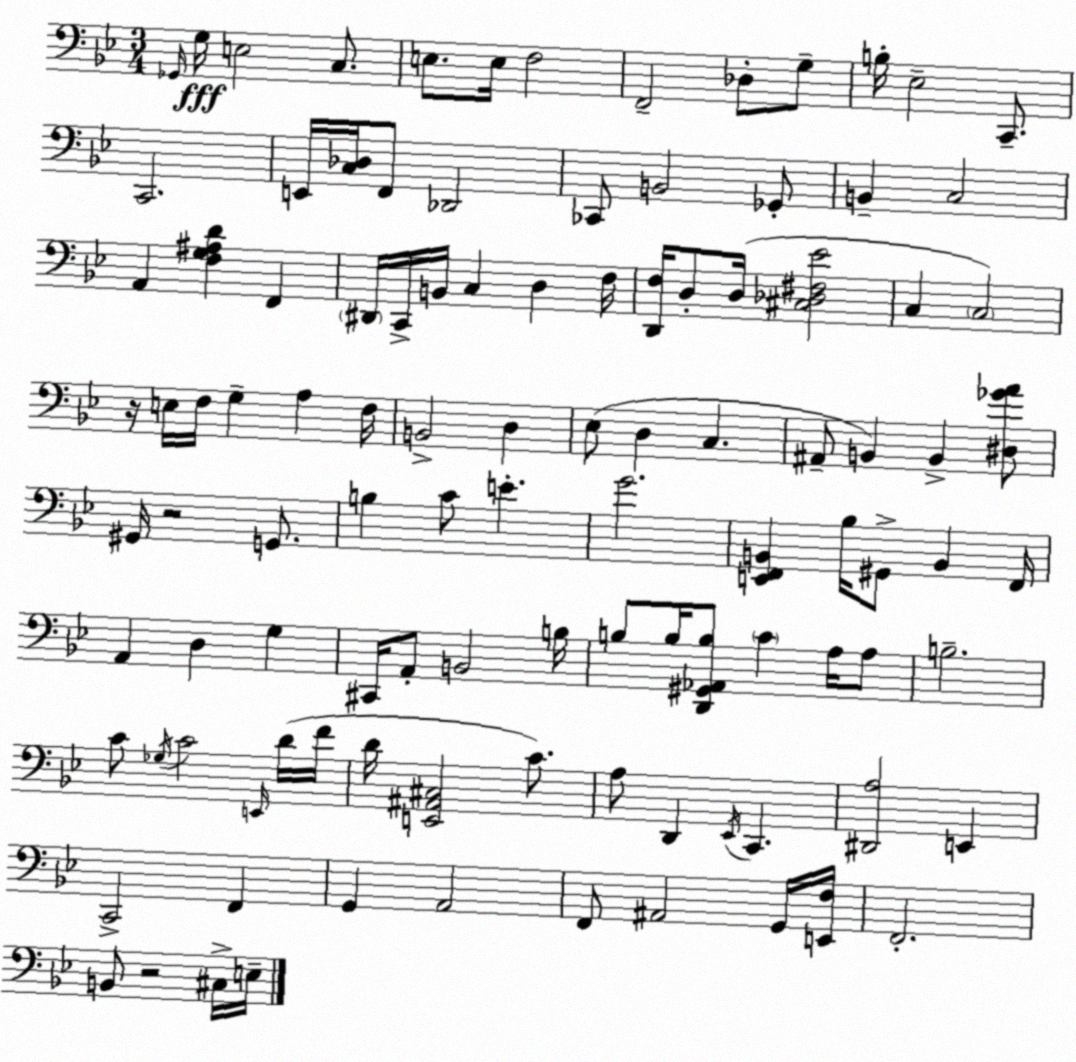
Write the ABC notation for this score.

X:1
T:
M:3/4
L:1/8
K:Bb clef=bass
{_G,,/2} !fff!=G,/2 =E,4 C,3/2 | =E,3/2 =E,/2 F,4 | !tenuto!F,,4 ._D, !tenuto!G, | .=B,/2 !tenuto!E,4 !tenuto!C,,3/2 |
C,,6 | =E,,/2 [C,_D,]/2 F,, _D,,4 | _C,, =B,,4 ._G,, | !tenuto!=B,,2 C,4 |
A,,2 [F,G,^A,D]2 F,,2 | ^D,,/2 !accent!C,,/2 =B,,/2 C,2 =D,2 F,/2 | [D,,F,]/2 .D, (D,/2 [^C,_D,^F,E]4 | C,2 C,4) |
z/2 =E,/2 F,/2 !tenuto!G,2 A,2 F,/2 | !accent!=B,,4 D,2 | (E, D,2 C,3 | !tenuto!^A,, =B,,2) !accent!=B,,2 [^D,_G=A] |
^G,,/2 z4 =G,,3/2 | =B,2 C .=E3 | G6 | [=E,,F,,=B,,]2 _B,/2 !accent!^G,, =B,,2 F,,/2 |
A,,2 D,2 G,2 | ^C,,/2 .A,, =B,,4 =B,/2 | =B, =B,/2 [D,,^G,,_A,,=B,] C2 =A,/2 =A, | !tenuto!=B,6 |
C {/_G,/2} C4 {=E,,/2} (D/2 F/2 | D/2 [=E,,^A,,^C,]4 =C3/2) | A, D,,2 {/E,,/2} C,,3 | [^D,,A,]4 =E,,2 |
!accent!C,,4 F,,2 | G,,2 A,,4 | F,, ^A,,4 G,,/2 [=E,,F,]/2 | .F,,6 |
=B,, z4 !accent!^C,/2 !tenuto!=E,/2 |]